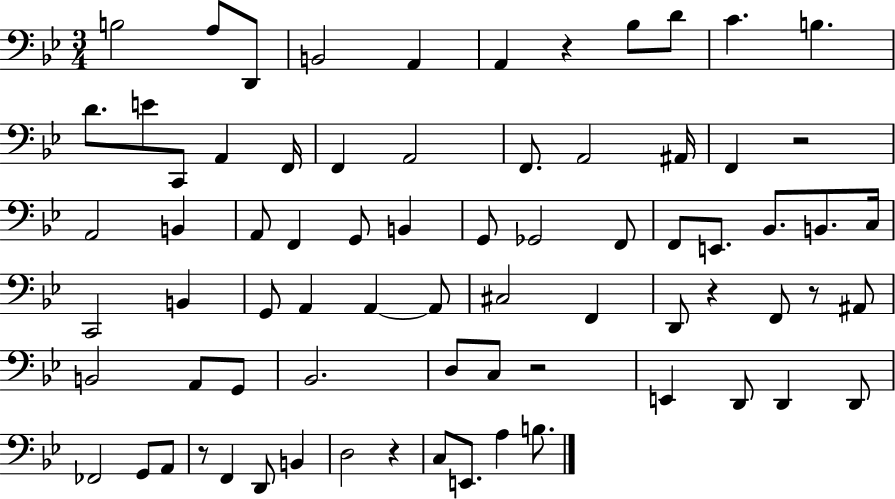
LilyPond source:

{
  \clef bass
  \numericTimeSignature
  \time 3/4
  \key bes \major
  b2 a8 d,8 | b,2 a,4 | a,4 r4 bes8 d'8 | c'4. b4. | \break d'8. e'8 c,8 a,4 f,16 | f,4 a,2 | f,8. a,2 ais,16 | f,4 r2 | \break a,2 b,4 | a,8 f,4 g,8 b,4 | g,8 ges,2 f,8 | f,8 e,8. bes,8. b,8. c16 | \break c,2 b,4 | g,8 a,4 a,4~ a,8 | cis2 f,4 | d,8 r4 f,8 r8 ais,8 | \break b,2 a,8 g,8 | bes,2. | d8 c8 r2 | e,4 d,8 d,4 d,8 | \break fes,2 g,8 a,8 | r8 f,4 d,8 b,4 | d2 r4 | c8 e,8. a4 b8. | \break \bar "|."
}